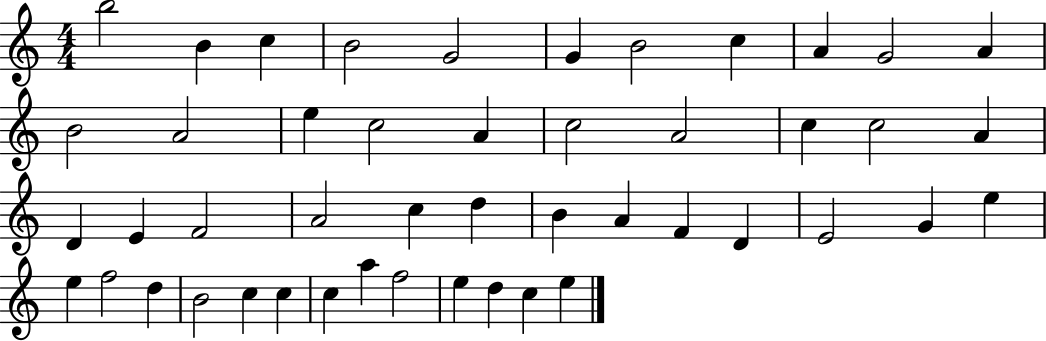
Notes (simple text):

B5/h B4/q C5/q B4/h G4/h G4/q B4/h C5/q A4/q G4/h A4/q B4/h A4/h E5/q C5/h A4/q C5/h A4/h C5/q C5/h A4/q D4/q E4/q F4/h A4/h C5/q D5/q B4/q A4/q F4/q D4/q E4/h G4/q E5/q E5/q F5/h D5/q B4/h C5/q C5/q C5/q A5/q F5/h E5/q D5/q C5/q E5/q